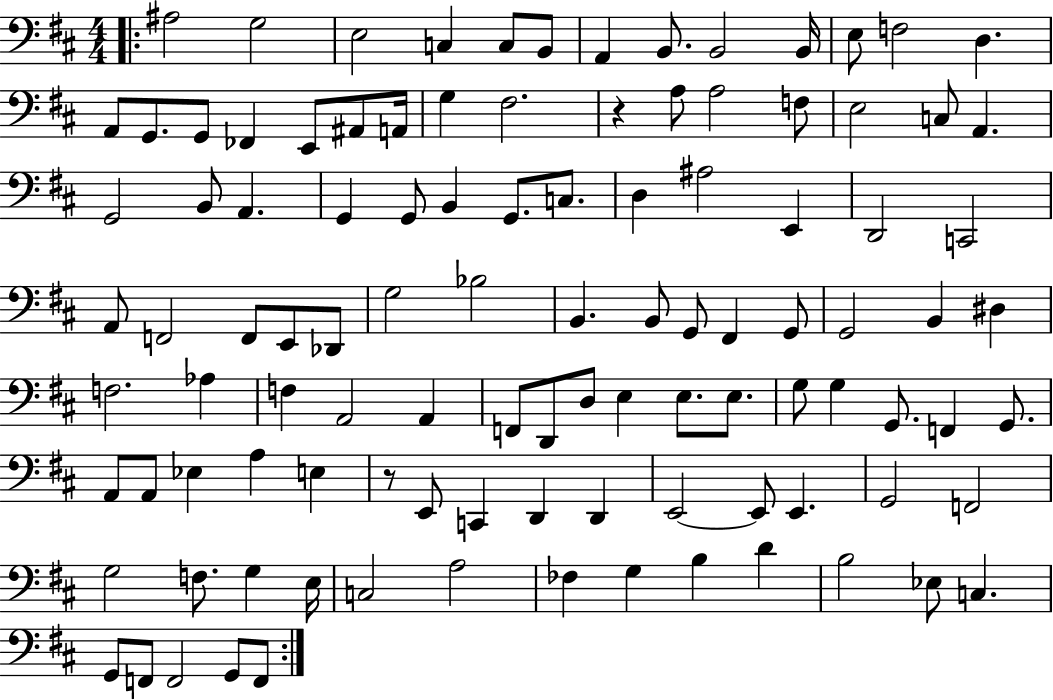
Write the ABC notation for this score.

X:1
T:
M:4/4
L:1/8
K:D clef=bass
|: ^A,4 G,4 | E,4 =C,2 =C, B,, | A,,2 B,,3/2 B,,4 B,,/2 | E, =F,4 D,3 |
A,, G,,3/2 G,, _F,,2 E,, ^A,, =A,,/2 | G,2 F,6 | z2 A, A,4 =F, | E,4 =C, A,,3 |
G,,4 B,, A,,3 | G,,2 G,, B,,2 G,,3/2 =C,3/2 | D,2 ^A,4 E,,2 | D,,4 =C,,4 |
A,, =F,,4 =F,, E,, _D,, | G,4 _B,4 | B,,3 B,, G,, F,,2 G,, | G,,4 B,,2 ^D,2 |
=F,6 _A,2 | =F,2 A,,4 A,,2 | =F,, D,, D, E,2 E,3/2 E,3/2 | G, G,2 G,,3/2 =F,,2 G,,3/2 |
A,, A,, _E,2 A,2 =E,2 | z E,, =C,,2 D,,2 D,,2 | E,,4- E,, E,,3 | G,,4 =F,,4 |
G,4 =F,3/2 G,2 E,/2 | =C,4 A,4 | _F,2 G,2 B,2 D2 | B,4 _E, =C,3 |
G,, =F,, =F,,4 G,, =F,, :|